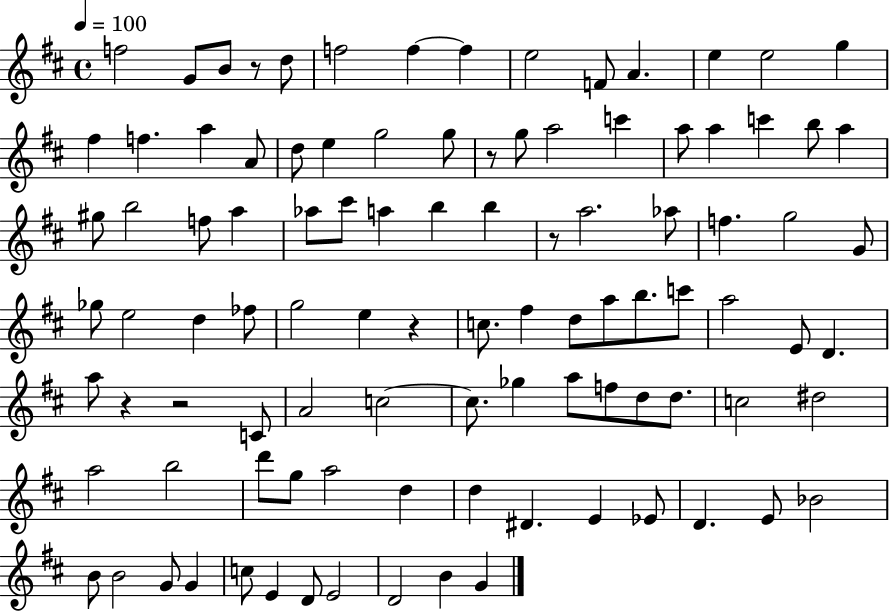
{
  \clef treble
  \time 4/4
  \defaultTimeSignature
  \key d \major
  \tempo 4 = 100
  f''2 g'8 b'8 r8 d''8 | f''2 f''4~ f''4 | e''2 f'8 a'4. | e''4 e''2 g''4 | \break fis''4 f''4. a''4 a'8 | d''8 e''4 g''2 g''8 | r8 g''8 a''2 c'''4 | a''8 a''4 c'''4 b''8 a''4 | \break gis''8 b''2 f''8 a''4 | aes''8 cis'''8 a''4 b''4 b''4 | r8 a''2. aes''8 | f''4. g''2 g'8 | \break ges''8 e''2 d''4 fes''8 | g''2 e''4 r4 | c''8. fis''4 d''8 a''8 b''8. c'''8 | a''2 e'8 d'4. | \break a''8 r4 r2 c'8 | a'2 c''2~ | c''8. ges''4 a''8 f''8 d''8 d''8. | c''2 dis''2 | \break a''2 b''2 | d'''8 g''8 a''2 d''4 | d''4 dis'4. e'4 ees'8 | d'4. e'8 bes'2 | \break b'8 b'2 g'8 g'4 | c''8 e'4 d'8 e'2 | d'2 b'4 g'4 | \bar "|."
}